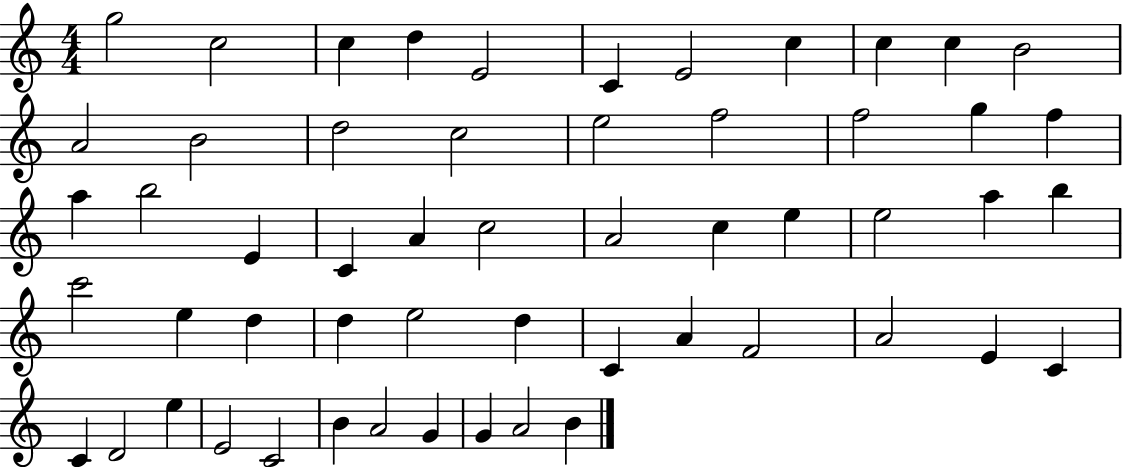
X:1
T:
M:4/4
L:1/8
K:C
g4 c4 | c2 d2 E4 | C2 E4 c2 | c2 c2 B4 |
A4 B4 | d4 c4 | e4 f4 | f4 g2 f2 |
a2 b4 E2 | C2 A2 c4 | A4 c2 e2 | e4 a2 b2 |
c'4 e2 d2 | d2 e4 d2 | C2 A2 F4 | A4 E2 C2 |
C2 D4 e2 | E4 C4 | B2 A4 G2 | G2 A4 B2 |]